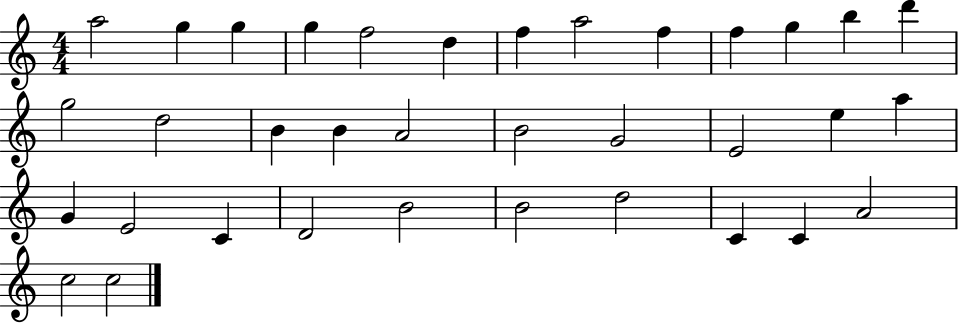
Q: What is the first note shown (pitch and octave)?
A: A5